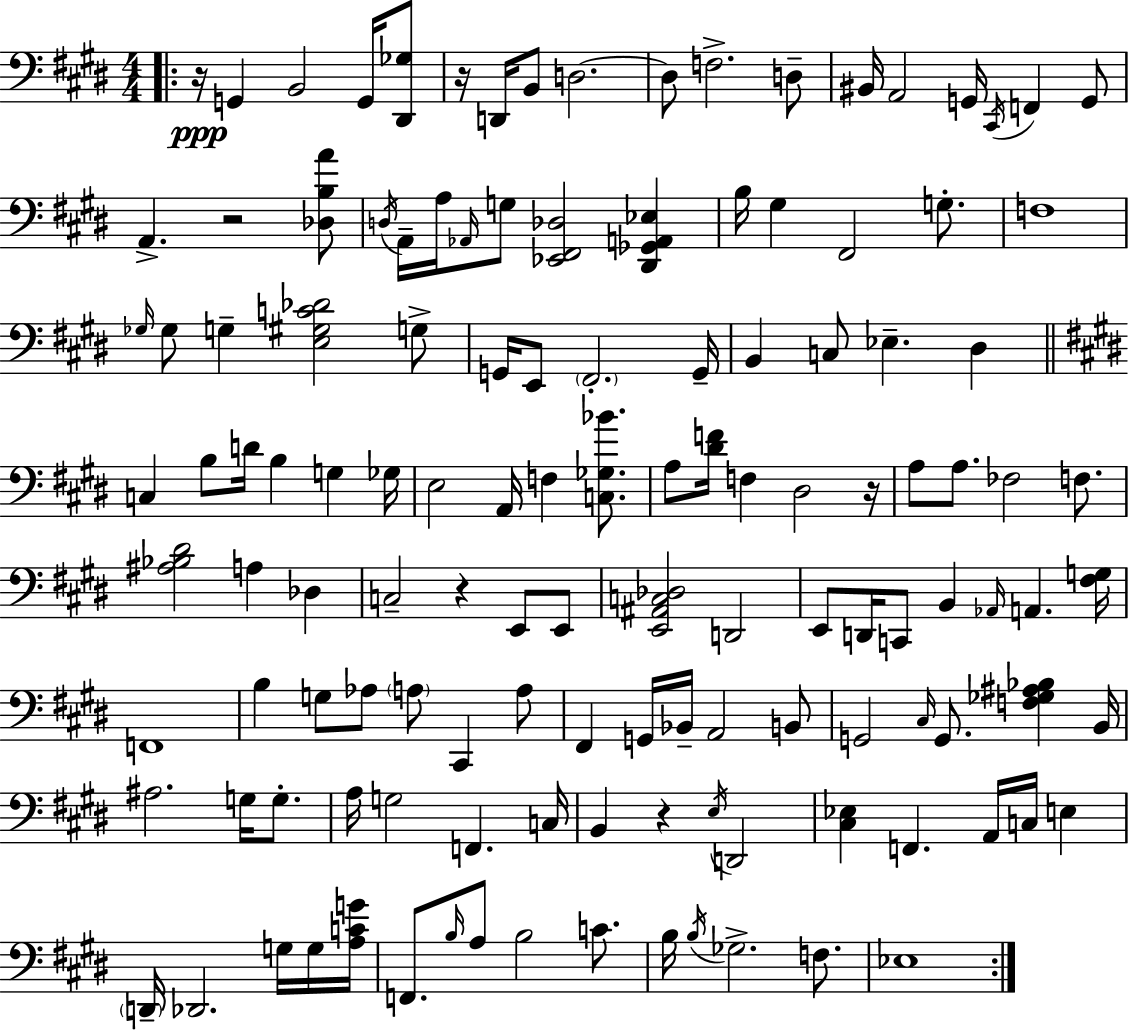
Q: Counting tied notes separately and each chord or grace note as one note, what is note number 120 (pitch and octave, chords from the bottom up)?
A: B3